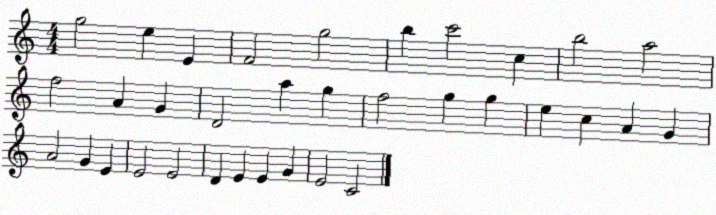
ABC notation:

X:1
T:
M:4/4
L:1/8
K:C
g4 e2 E2 | F4 g4 | b2 c'4 c2 | b4 a4 |
f4 A2 G2 | D4 a2 g2 | f4 g2 g2 | e2 c2 A2 G2 |
A4 G2 E2 | E4 E4 | D2 E2 E2 G2 | E4 C4 |]